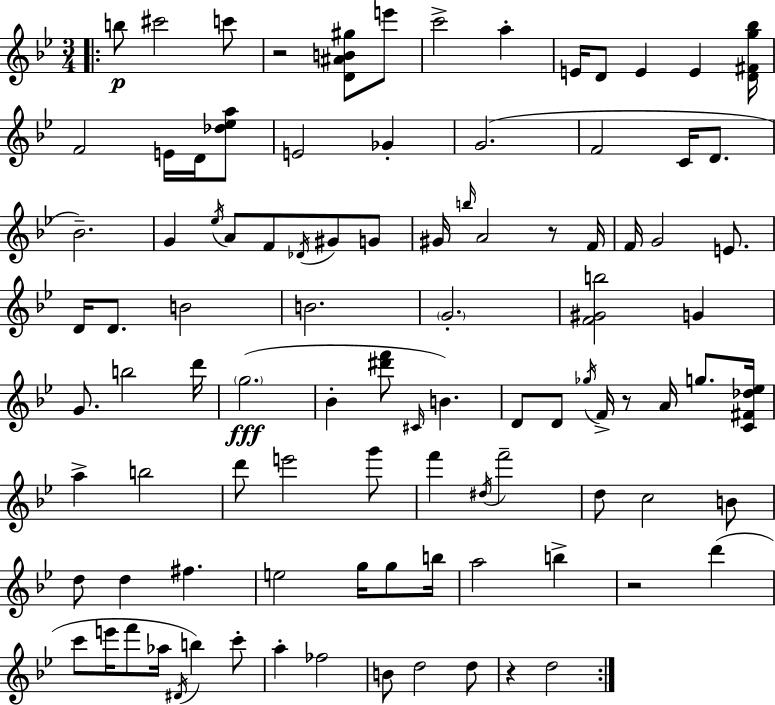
B5/e C#6/h C6/e R/h [D4,A#4,B4,G#5]/e E6/e C6/h A5/q E4/s D4/e E4/q E4/q [D4,F#4,G5,Bb5]/s F4/h E4/s D4/s [Db5,Eb5,A5]/e E4/h Gb4/q G4/h. F4/h C4/s D4/e. Bb4/h. G4/q {Eb5/s} A4/e F4/e {Db4/s} G#4/e G4/e G#4/s {B5/s} A4/h R/e F4/s F4/s G4/h E4/e. D4/s D4/e. B4/h B4/h. G4/h. [F4,G#4,B5]/h G4/q G4/e. B5/h D6/s G5/h. Bb4/q [D#6,F6]/e {C#4/s} B4/q. D4/e D4/e {Gb5/s} F4/s R/e A4/s G5/e. [C4,F#4,Db5,Eb5]/s A5/q B5/h D6/e E6/h G6/e F6/q {D#5/s} F6/h D5/e C5/h B4/e D5/e D5/q F#5/q. E5/h G5/s G5/e B5/s A5/h B5/q R/h D6/q C6/e E6/s F6/e Ab5/s {D#4/s} B5/q C6/e A5/q Fb5/h B4/e D5/h D5/e R/q D5/h